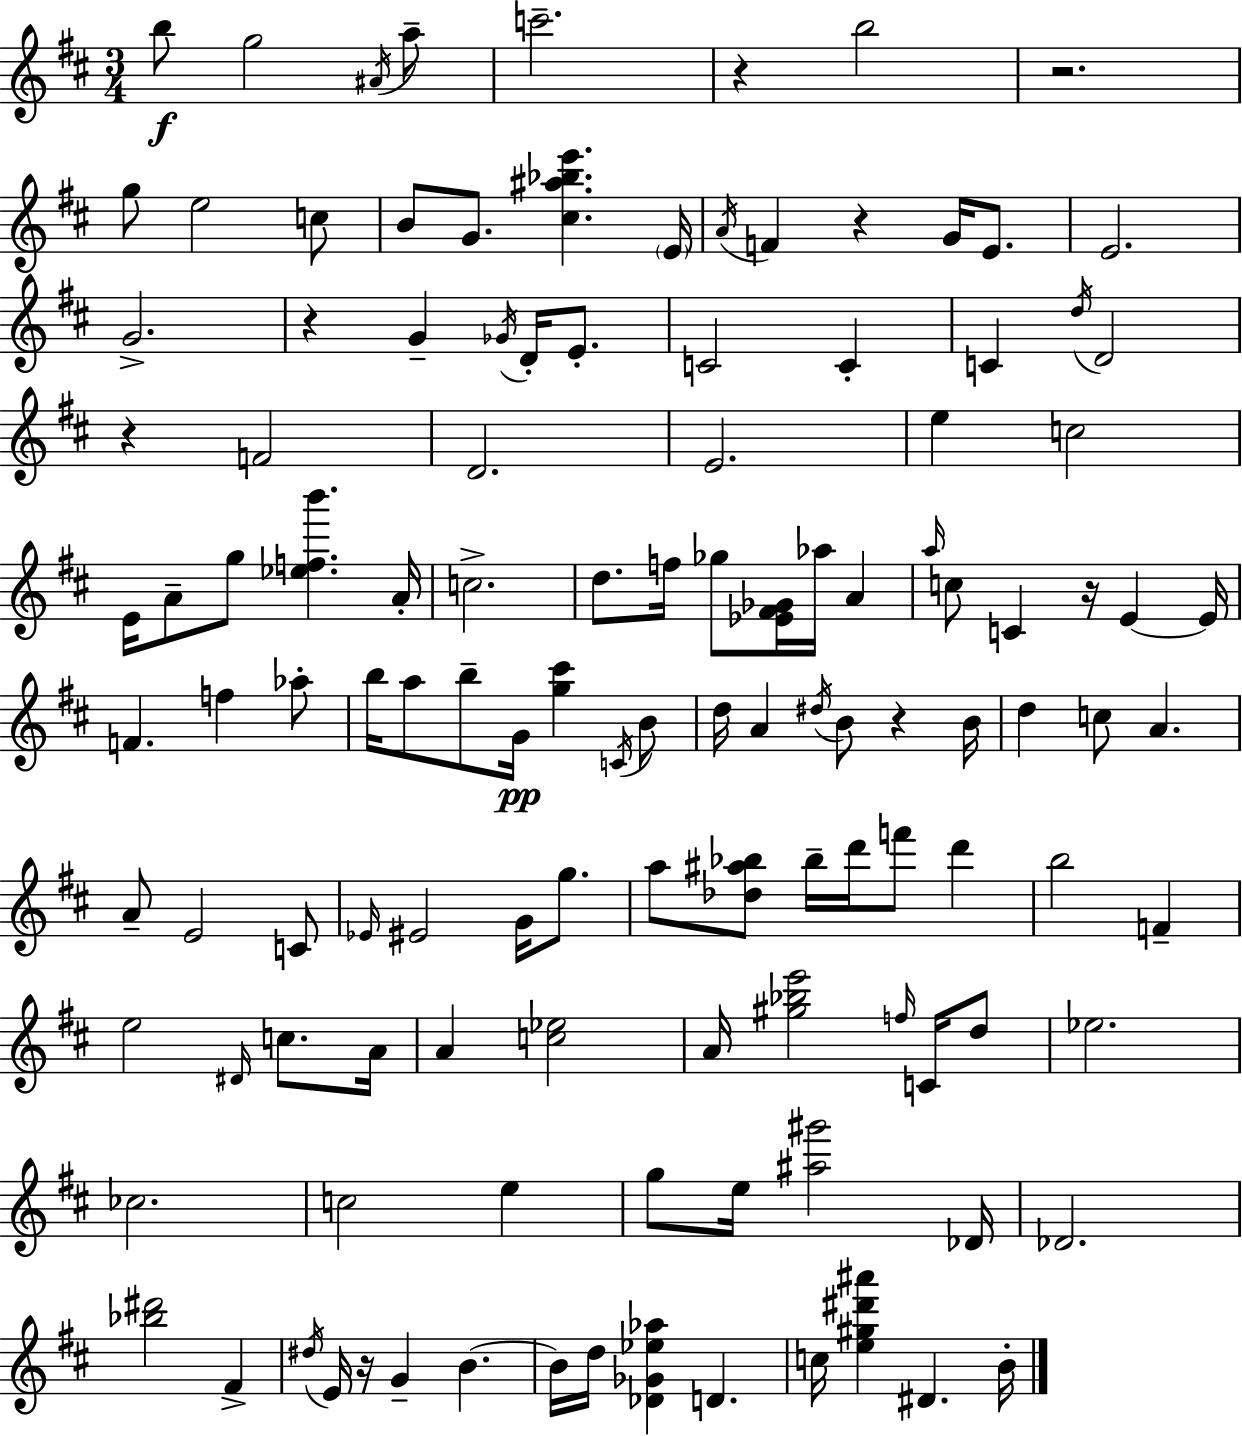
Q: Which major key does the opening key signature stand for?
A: D major